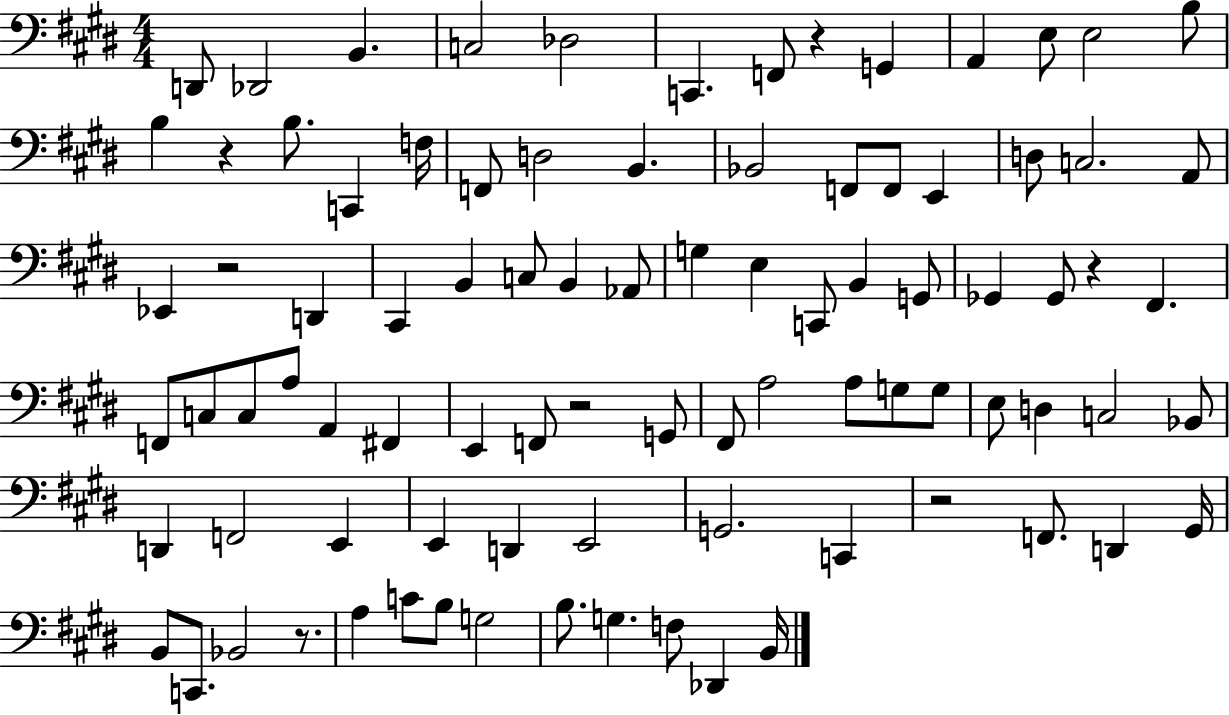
{
  \clef bass
  \numericTimeSignature
  \time 4/4
  \key e \major
  d,8 des,2 b,4. | c2 des2 | c,4. f,8 r4 g,4 | a,4 e8 e2 b8 | \break b4 r4 b8. c,4 f16 | f,8 d2 b,4. | bes,2 f,8 f,8 e,4 | d8 c2. a,8 | \break ees,4 r2 d,4 | cis,4 b,4 c8 b,4 aes,8 | g4 e4 c,8 b,4 g,8 | ges,4 ges,8 r4 fis,4. | \break f,8 c8 c8 a8 a,4 fis,4 | e,4 f,8 r2 g,8 | fis,8 a2 a8 g8 g8 | e8 d4 c2 bes,8 | \break d,4 f,2 e,4 | e,4 d,4 e,2 | g,2. c,4 | r2 f,8. d,4 gis,16 | \break b,8 c,8. bes,2 r8. | a4 c'8 b8 g2 | b8. g4. f8 des,4 b,16 | \bar "|."
}